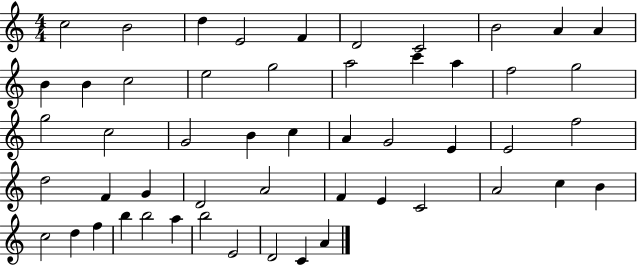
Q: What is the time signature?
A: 4/4